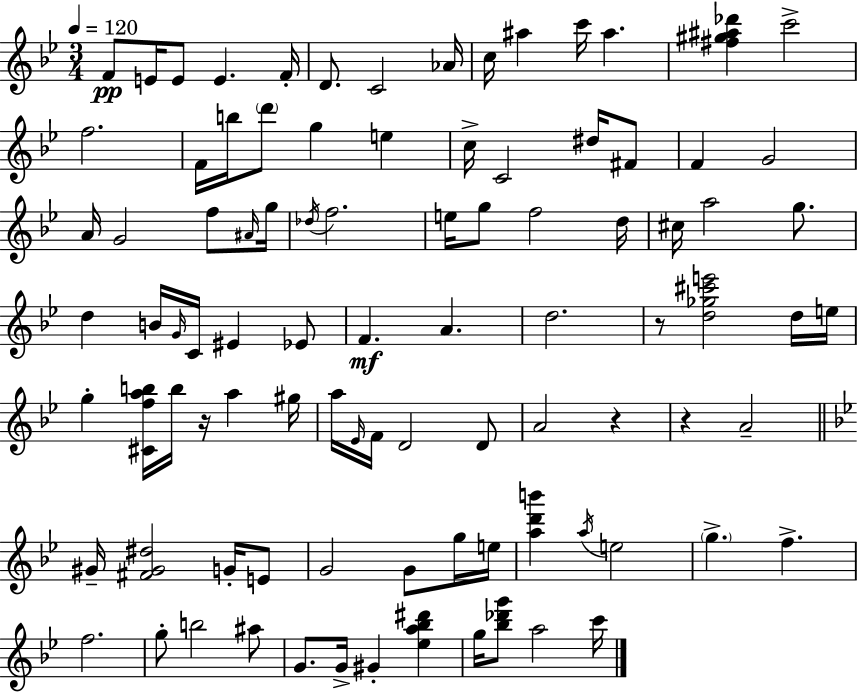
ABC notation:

X:1
T:
M:3/4
L:1/8
Q:1/4=120
K:Gm
!pp!F =E/2 =E =E3 .F/2 | D3/2 C4 _A/2 | c/2 ^a2 c'/2 ^a3 | [^f^g^a_d']2 !accent!c'4 |
f6 | F/2 =b/2 d' g2 =e2 | !accent!c/2 C4 ^d/2 ^F | F2 G4 |
A/2 G4 f {^A/2} g/2 | {/_d/2} f6 | =e/2 g f4 d/2 | ^c/2 a4 g3/2 |
d2 =B/2 {G/2} C/2 ^E2 _E | !mf!F3 A3 | d6 | z [d_g^c'=e']4 d/2 =e/2 |
.g2 [^Cfa=b]/2 =b/2 z/2 a2 ^g/2 | a/2 {E/2} F/2 D4 D | A4 z2 | z2 !tenuto!A4 ||
K:Bb
!tenuto!^G/2 [^F^G^d]4 .=G/2 =E | G4 G g/2 =e/2 | [ad'=b']2 {/a/2} =e4 | !accent!g3 !accent!f3 |
f6 | .g =b4 ^a | G3/2 !accent!G/2 .^G2 [eab^d']2 | g/2 [b_d'g'] a4 c'/2 |]